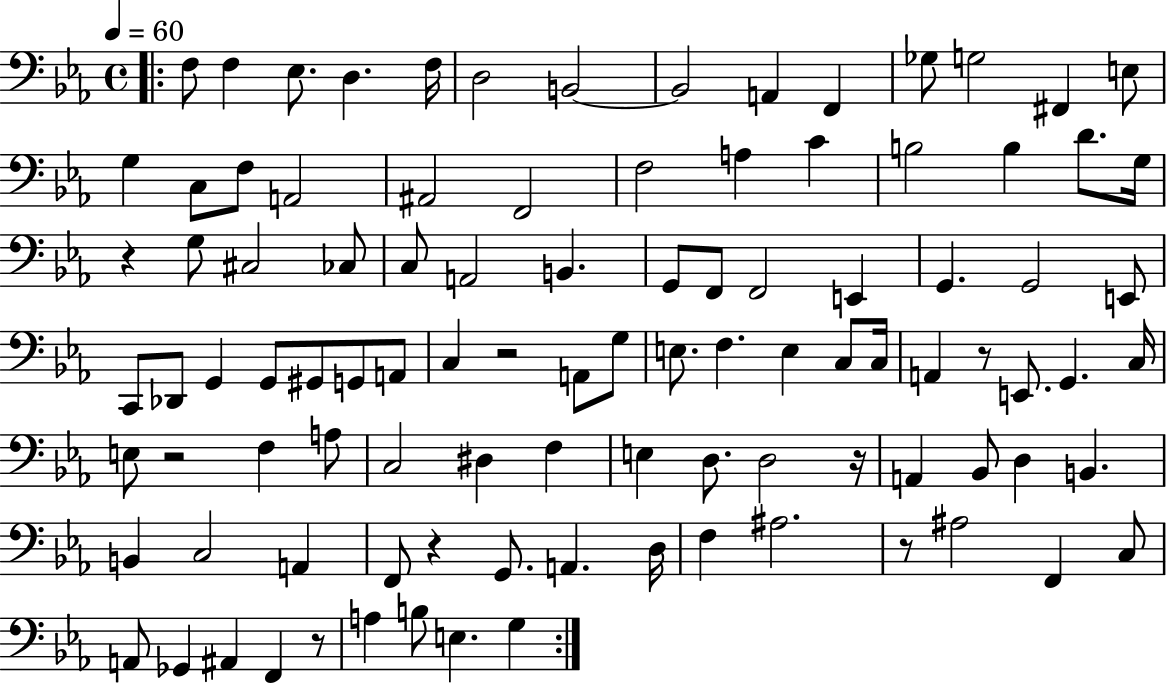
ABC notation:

X:1
T:
M:C
L:1/8
Q:1/4=60
K:Eb clef=bass
|: F, F,2 E,3/2 D,3 F,/2 | D,4 =B,,4- | =B,,4 =A,,2 F,,2 | _G, =G,4 ^F,,2 =E, |
G,2 C, F, =A,,4 | ^A,,4 F,,4 | F,4 =A,2 C2 | =B,4 =B,2 D3/2 G,/2 |
z2 G, ^C,4 _C, | C, =A,,4 =B,,3 | G,, F,, F,,4 =E,,2 | G,,3 G,,4 =E,, |
C,, _D,, G,,2 G,, ^G,, =G,, =A,, | C,2 z4 =A,, G, | =E,3/2 F,3 =E,2 C, C,/2 | =A,,2 z =E,,3/2 G,,3 C,/2 |
=E, z4 F,2 =A, | C,4 ^D,2 F,2 | =E,2 D,3/2 D,4 z/2 | =A,,2 B,, D,2 =B,,3 |
=B,,2 C,4 =A,,2 | F,, z2 G,,3/2 =A,,3 D,/2 | F,2 ^A,6 | z ^A,4 F,,2 C, |
=A,, _G,,2 ^A,,2 F,,2 z | =A,2 =B, =E,3 G,2 :|